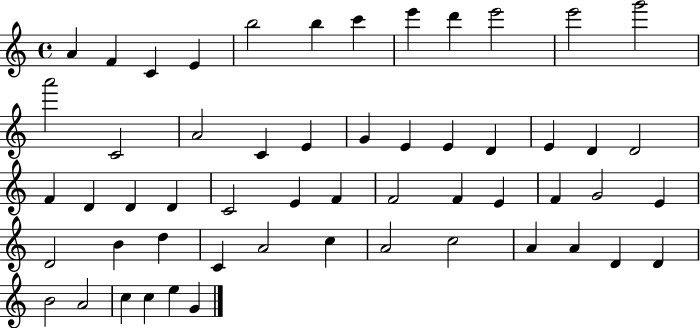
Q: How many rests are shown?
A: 0